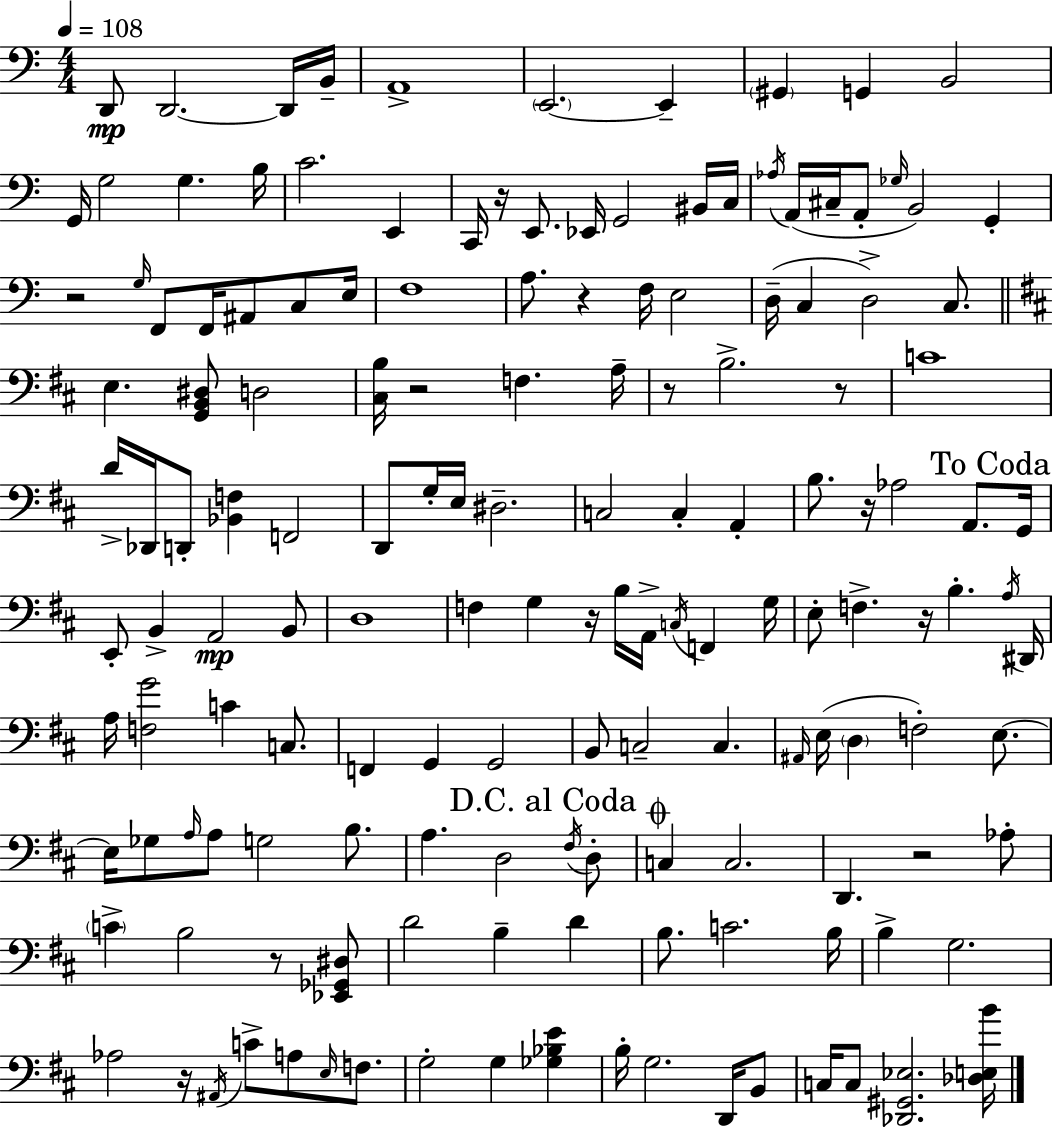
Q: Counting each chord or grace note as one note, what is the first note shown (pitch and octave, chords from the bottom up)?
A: D2